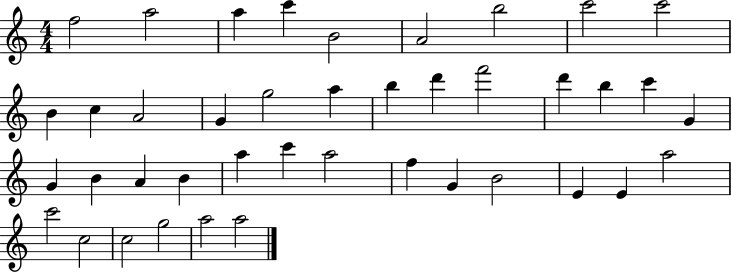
{
  \clef treble
  \numericTimeSignature
  \time 4/4
  \key c \major
  f''2 a''2 | a''4 c'''4 b'2 | a'2 b''2 | c'''2 c'''2 | \break b'4 c''4 a'2 | g'4 g''2 a''4 | b''4 d'''4 f'''2 | d'''4 b''4 c'''4 g'4 | \break g'4 b'4 a'4 b'4 | a''4 c'''4 a''2 | f''4 g'4 b'2 | e'4 e'4 a''2 | \break c'''2 c''2 | c''2 g''2 | a''2 a''2 | \bar "|."
}